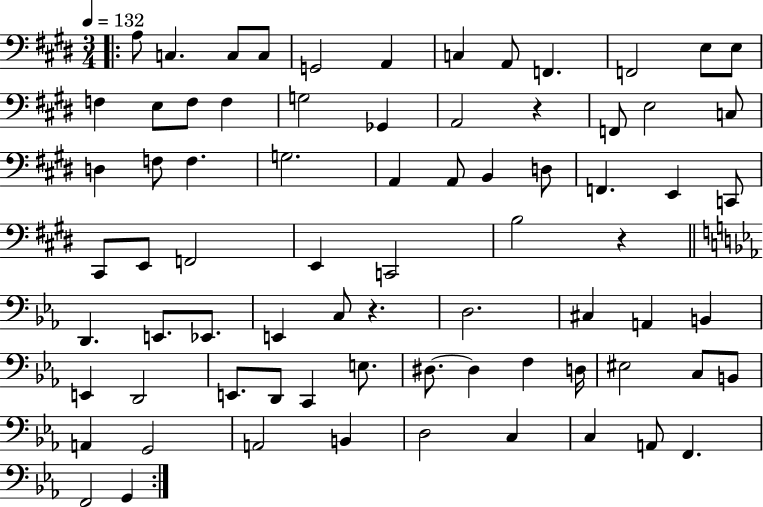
A3/e C3/q. C3/e C3/e G2/h A2/q C3/q A2/e F2/q. F2/h E3/e E3/e F3/q E3/e F3/e F3/q G3/h Gb2/q A2/h R/q F2/e E3/h C3/e D3/q F3/e F3/q. G3/h. A2/q A2/e B2/q D3/e F2/q. E2/q C2/e C#2/e E2/e F2/h E2/q C2/h B3/h R/q D2/q. E2/e. Eb2/e. E2/q C3/e R/q. D3/h. C#3/q A2/q B2/q E2/q D2/h E2/e. D2/e C2/q E3/e. D#3/e. D#3/q F3/q D3/s E#3/h C3/e B2/e A2/q G2/h A2/h B2/q D3/h C3/q C3/q A2/e F2/q. F2/h G2/q